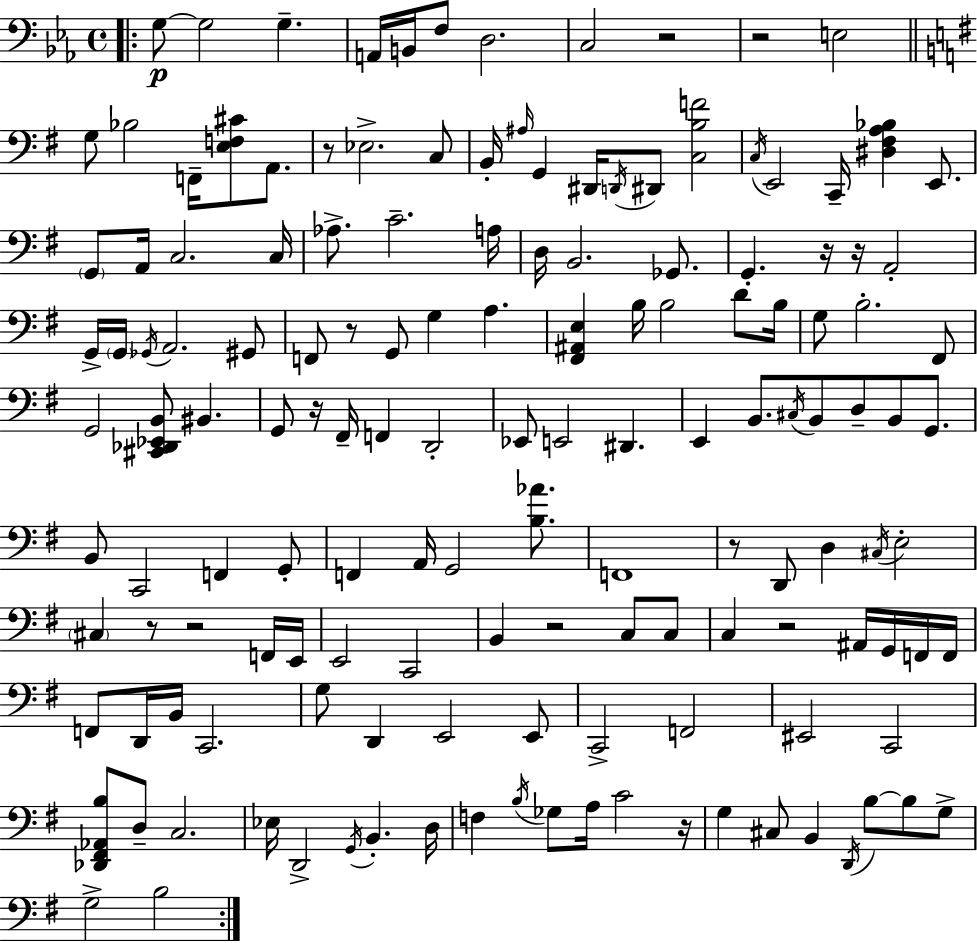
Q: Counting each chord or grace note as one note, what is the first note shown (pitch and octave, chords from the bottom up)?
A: G3